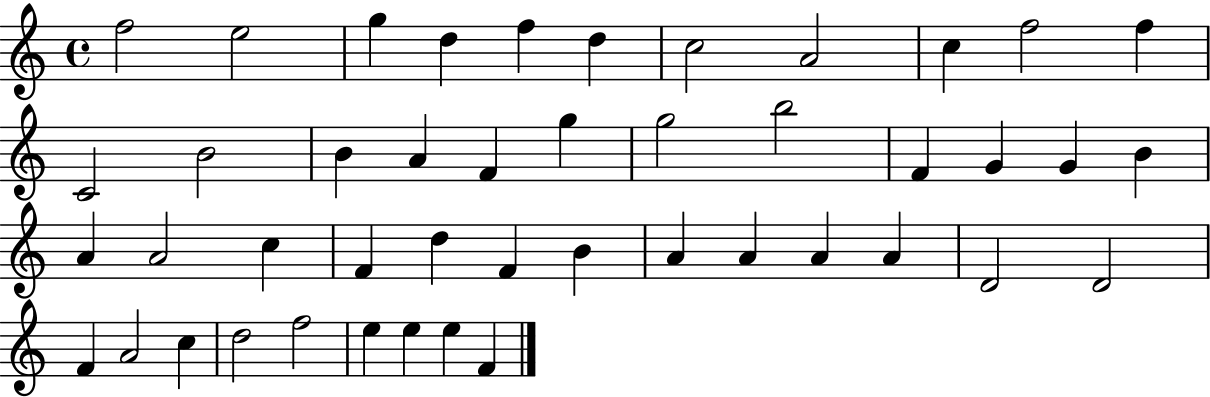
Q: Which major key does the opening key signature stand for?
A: C major